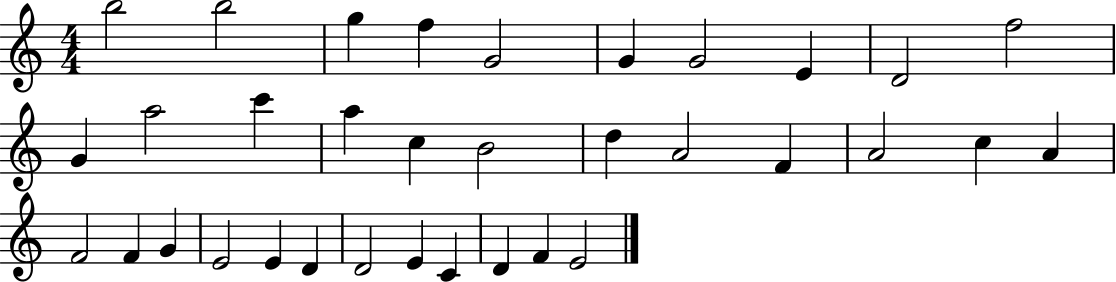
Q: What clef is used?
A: treble